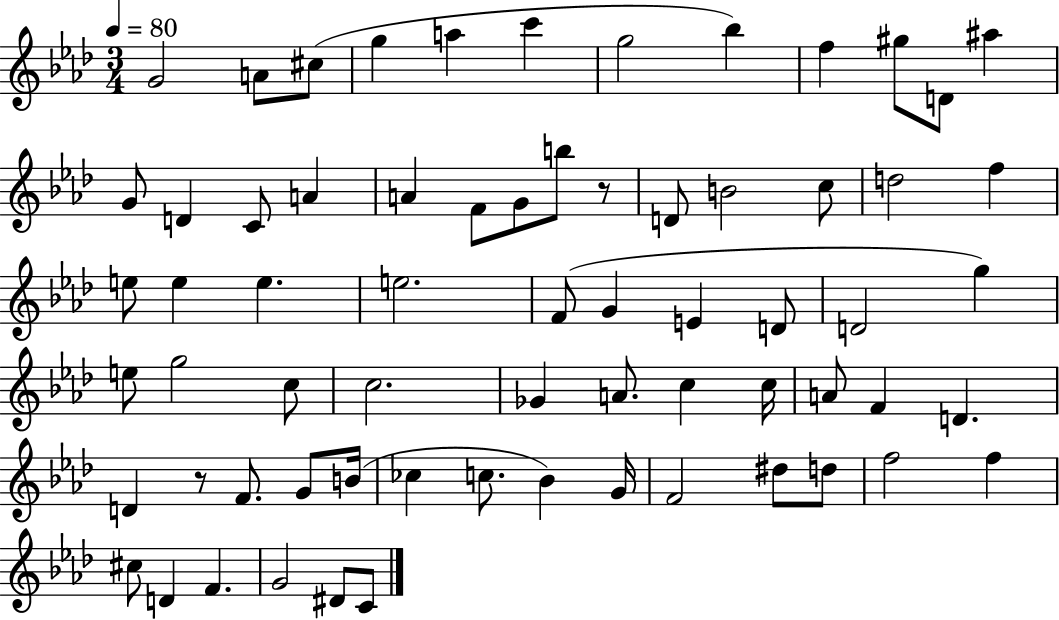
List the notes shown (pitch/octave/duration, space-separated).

G4/h A4/e C#5/e G5/q A5/q C6/q G5/h Bb5/q F5/q G#5/e D4/e A#5/q G4/e D4/q C4/e A4/q A4/q F4/e G4/e B5/e R/e D4/e B4/h C5/e D5/h F5/q E5/e E5/q E5/q. E5/h. F4/e G4/q E4/q D4/e D4/h G5/q E5/e G5/h C5/e C5/h. Gb4/q A4/e. C5/q C5/s A4/e F4/q D4/q. D4/q R/e F4/e. G4/e B4/s Cb5/q C5/e. Bb4/q G4/s F4/h D#5/e D5/e F5/h F5/q C#5/e D4/q F4/q. G4/h D#4/e C4/e